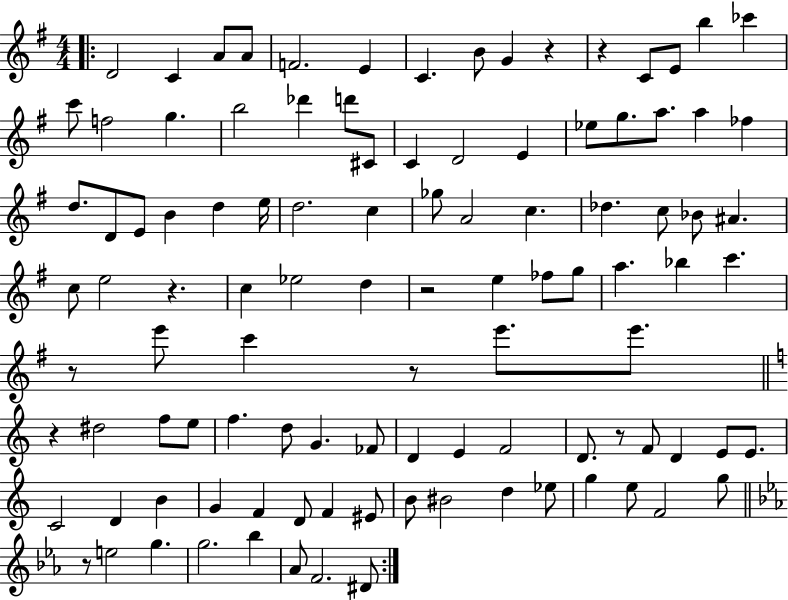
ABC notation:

X:1
T:
M:4/4
L:1/8
K:G
|: D4 C2 A A | =F6 E2 | C3 B G2 z2 | z2 C E b2 _c'2 |
c' =f4 g3 | b4 _d'2 =d' ^C | C2 D4 E2 | _e g3/2 a3/2 a2 _f2 |
d3/2 D E B2 d2 e/2 | d6 c2 | _g A4 c3 | _d3 c _B ^A3 |
c e4 z3 | c2 _e4 d2 | z4 e2 _f g | a3 _b2 c'3 |
z e' c'2 z e'3/2 e'3/2 ||
K:C
z2 ^d4 f e | f3 d G3 _F | D2 E2 F4 | D3/2 z F D2 E E3/2 |
C4 D2 B2 | G2 F2 D F2 ^E | B ^B4 d2 _e | g2 e F4 g ||
K:Eb
z =e4 g3 | g6 b2 | A F6 ^D :|